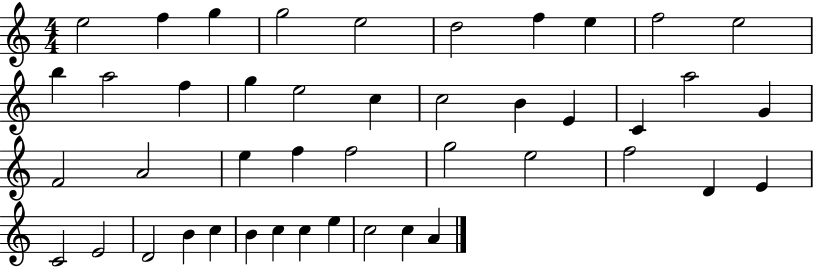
{
  \clef treble
  \numericTimeSignature
  \time 4/4
  \key c \major
  e''2 f''4 g''4 | g''2 e''2 | d''2 f''4 e''4 | f''2 e''2 | \break b''4 a''2 f''4 | g''4 e''2 c''4 | c''2 b'4 e'4 | c'4 a''2 g'4 | \break f'2 a'2 | e''4 f''4 f''2 | g''2 e''2 | f''2 d'4 e'4 | \break c'2 e'2 | d'2 b'4 c''4 | b'4 c''4 c''4 e''4 | c''2 c''4 a'4 | \break \bar "|."
}